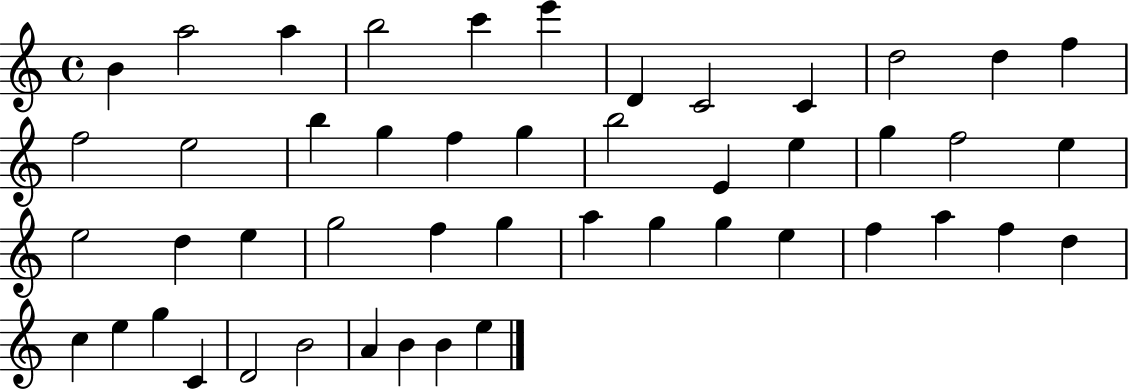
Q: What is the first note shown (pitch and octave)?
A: B4